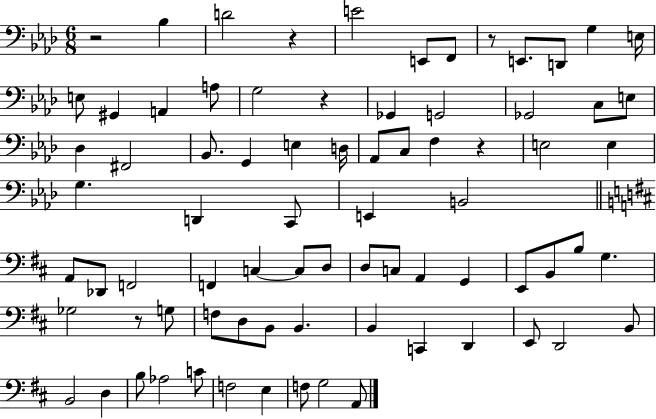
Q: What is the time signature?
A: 6/8